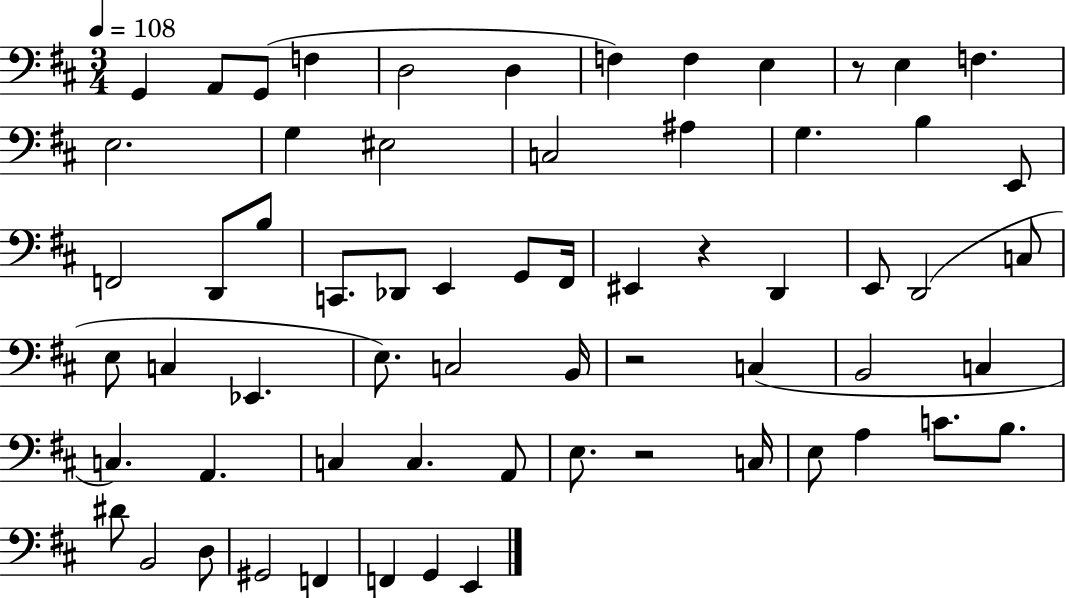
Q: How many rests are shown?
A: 4